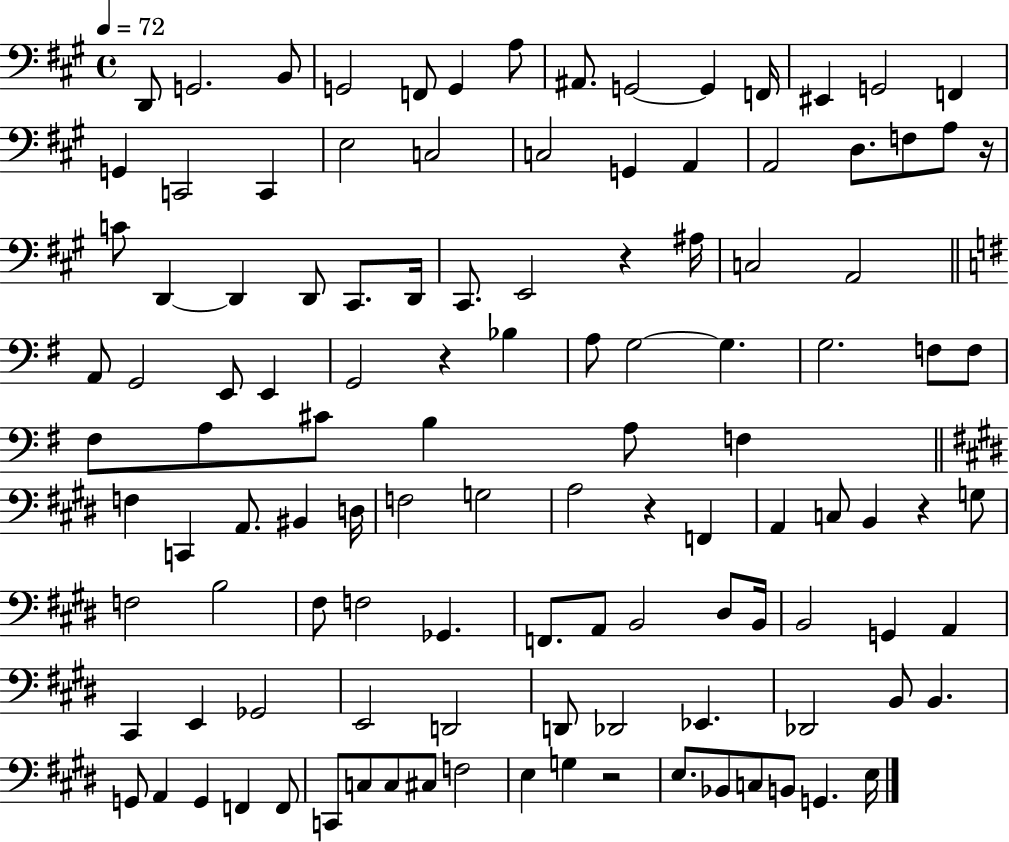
D2/e G2/h. B2/e G2/h F2/e G2/q A3/e A#2/e. G2/h G2/q F2/s E#2/q G2/h F2/q G2/q C2/h C2/q E3/h C3/h C3/h G2/q A2/q A2/h D3/e. F3/e A3/e R/s C4/e D2/q D2/q D2/e C#2/e. D2/s C#2/e. E2/h R/q A#3/s C3/h A2/h A2/e G2/h E2/e E2/q G2/h R/q Bb3/q A3/e G3/h G3/q. G3/h. F3/e F3/e F#3/e A3/e C#4/e B3/q A3/e F3/q F3/q C2/q A2/e. B#2/q D3/s F3/h G3/h A3/h R/q F2/q A2/q C3/e B2/q R/q G3/e F3/h B3/h F#3/e F3/h Gb2/q. F2/e. A2/e B2/h D#3/e B2/s B2/h G2/q A2/q C#2/q E2/q Gb2/h E2/h D2/h D2/e Db2/h Eb2/q. Db2/h B2/e B2/q. G2/e A2/q G2/q F2/q F2/e C2/e C3/e C3/e C#3/e F3/h E3/q G3/q R/h E3/e. Bb2/e C3/e B2/e G2/q. E3/s